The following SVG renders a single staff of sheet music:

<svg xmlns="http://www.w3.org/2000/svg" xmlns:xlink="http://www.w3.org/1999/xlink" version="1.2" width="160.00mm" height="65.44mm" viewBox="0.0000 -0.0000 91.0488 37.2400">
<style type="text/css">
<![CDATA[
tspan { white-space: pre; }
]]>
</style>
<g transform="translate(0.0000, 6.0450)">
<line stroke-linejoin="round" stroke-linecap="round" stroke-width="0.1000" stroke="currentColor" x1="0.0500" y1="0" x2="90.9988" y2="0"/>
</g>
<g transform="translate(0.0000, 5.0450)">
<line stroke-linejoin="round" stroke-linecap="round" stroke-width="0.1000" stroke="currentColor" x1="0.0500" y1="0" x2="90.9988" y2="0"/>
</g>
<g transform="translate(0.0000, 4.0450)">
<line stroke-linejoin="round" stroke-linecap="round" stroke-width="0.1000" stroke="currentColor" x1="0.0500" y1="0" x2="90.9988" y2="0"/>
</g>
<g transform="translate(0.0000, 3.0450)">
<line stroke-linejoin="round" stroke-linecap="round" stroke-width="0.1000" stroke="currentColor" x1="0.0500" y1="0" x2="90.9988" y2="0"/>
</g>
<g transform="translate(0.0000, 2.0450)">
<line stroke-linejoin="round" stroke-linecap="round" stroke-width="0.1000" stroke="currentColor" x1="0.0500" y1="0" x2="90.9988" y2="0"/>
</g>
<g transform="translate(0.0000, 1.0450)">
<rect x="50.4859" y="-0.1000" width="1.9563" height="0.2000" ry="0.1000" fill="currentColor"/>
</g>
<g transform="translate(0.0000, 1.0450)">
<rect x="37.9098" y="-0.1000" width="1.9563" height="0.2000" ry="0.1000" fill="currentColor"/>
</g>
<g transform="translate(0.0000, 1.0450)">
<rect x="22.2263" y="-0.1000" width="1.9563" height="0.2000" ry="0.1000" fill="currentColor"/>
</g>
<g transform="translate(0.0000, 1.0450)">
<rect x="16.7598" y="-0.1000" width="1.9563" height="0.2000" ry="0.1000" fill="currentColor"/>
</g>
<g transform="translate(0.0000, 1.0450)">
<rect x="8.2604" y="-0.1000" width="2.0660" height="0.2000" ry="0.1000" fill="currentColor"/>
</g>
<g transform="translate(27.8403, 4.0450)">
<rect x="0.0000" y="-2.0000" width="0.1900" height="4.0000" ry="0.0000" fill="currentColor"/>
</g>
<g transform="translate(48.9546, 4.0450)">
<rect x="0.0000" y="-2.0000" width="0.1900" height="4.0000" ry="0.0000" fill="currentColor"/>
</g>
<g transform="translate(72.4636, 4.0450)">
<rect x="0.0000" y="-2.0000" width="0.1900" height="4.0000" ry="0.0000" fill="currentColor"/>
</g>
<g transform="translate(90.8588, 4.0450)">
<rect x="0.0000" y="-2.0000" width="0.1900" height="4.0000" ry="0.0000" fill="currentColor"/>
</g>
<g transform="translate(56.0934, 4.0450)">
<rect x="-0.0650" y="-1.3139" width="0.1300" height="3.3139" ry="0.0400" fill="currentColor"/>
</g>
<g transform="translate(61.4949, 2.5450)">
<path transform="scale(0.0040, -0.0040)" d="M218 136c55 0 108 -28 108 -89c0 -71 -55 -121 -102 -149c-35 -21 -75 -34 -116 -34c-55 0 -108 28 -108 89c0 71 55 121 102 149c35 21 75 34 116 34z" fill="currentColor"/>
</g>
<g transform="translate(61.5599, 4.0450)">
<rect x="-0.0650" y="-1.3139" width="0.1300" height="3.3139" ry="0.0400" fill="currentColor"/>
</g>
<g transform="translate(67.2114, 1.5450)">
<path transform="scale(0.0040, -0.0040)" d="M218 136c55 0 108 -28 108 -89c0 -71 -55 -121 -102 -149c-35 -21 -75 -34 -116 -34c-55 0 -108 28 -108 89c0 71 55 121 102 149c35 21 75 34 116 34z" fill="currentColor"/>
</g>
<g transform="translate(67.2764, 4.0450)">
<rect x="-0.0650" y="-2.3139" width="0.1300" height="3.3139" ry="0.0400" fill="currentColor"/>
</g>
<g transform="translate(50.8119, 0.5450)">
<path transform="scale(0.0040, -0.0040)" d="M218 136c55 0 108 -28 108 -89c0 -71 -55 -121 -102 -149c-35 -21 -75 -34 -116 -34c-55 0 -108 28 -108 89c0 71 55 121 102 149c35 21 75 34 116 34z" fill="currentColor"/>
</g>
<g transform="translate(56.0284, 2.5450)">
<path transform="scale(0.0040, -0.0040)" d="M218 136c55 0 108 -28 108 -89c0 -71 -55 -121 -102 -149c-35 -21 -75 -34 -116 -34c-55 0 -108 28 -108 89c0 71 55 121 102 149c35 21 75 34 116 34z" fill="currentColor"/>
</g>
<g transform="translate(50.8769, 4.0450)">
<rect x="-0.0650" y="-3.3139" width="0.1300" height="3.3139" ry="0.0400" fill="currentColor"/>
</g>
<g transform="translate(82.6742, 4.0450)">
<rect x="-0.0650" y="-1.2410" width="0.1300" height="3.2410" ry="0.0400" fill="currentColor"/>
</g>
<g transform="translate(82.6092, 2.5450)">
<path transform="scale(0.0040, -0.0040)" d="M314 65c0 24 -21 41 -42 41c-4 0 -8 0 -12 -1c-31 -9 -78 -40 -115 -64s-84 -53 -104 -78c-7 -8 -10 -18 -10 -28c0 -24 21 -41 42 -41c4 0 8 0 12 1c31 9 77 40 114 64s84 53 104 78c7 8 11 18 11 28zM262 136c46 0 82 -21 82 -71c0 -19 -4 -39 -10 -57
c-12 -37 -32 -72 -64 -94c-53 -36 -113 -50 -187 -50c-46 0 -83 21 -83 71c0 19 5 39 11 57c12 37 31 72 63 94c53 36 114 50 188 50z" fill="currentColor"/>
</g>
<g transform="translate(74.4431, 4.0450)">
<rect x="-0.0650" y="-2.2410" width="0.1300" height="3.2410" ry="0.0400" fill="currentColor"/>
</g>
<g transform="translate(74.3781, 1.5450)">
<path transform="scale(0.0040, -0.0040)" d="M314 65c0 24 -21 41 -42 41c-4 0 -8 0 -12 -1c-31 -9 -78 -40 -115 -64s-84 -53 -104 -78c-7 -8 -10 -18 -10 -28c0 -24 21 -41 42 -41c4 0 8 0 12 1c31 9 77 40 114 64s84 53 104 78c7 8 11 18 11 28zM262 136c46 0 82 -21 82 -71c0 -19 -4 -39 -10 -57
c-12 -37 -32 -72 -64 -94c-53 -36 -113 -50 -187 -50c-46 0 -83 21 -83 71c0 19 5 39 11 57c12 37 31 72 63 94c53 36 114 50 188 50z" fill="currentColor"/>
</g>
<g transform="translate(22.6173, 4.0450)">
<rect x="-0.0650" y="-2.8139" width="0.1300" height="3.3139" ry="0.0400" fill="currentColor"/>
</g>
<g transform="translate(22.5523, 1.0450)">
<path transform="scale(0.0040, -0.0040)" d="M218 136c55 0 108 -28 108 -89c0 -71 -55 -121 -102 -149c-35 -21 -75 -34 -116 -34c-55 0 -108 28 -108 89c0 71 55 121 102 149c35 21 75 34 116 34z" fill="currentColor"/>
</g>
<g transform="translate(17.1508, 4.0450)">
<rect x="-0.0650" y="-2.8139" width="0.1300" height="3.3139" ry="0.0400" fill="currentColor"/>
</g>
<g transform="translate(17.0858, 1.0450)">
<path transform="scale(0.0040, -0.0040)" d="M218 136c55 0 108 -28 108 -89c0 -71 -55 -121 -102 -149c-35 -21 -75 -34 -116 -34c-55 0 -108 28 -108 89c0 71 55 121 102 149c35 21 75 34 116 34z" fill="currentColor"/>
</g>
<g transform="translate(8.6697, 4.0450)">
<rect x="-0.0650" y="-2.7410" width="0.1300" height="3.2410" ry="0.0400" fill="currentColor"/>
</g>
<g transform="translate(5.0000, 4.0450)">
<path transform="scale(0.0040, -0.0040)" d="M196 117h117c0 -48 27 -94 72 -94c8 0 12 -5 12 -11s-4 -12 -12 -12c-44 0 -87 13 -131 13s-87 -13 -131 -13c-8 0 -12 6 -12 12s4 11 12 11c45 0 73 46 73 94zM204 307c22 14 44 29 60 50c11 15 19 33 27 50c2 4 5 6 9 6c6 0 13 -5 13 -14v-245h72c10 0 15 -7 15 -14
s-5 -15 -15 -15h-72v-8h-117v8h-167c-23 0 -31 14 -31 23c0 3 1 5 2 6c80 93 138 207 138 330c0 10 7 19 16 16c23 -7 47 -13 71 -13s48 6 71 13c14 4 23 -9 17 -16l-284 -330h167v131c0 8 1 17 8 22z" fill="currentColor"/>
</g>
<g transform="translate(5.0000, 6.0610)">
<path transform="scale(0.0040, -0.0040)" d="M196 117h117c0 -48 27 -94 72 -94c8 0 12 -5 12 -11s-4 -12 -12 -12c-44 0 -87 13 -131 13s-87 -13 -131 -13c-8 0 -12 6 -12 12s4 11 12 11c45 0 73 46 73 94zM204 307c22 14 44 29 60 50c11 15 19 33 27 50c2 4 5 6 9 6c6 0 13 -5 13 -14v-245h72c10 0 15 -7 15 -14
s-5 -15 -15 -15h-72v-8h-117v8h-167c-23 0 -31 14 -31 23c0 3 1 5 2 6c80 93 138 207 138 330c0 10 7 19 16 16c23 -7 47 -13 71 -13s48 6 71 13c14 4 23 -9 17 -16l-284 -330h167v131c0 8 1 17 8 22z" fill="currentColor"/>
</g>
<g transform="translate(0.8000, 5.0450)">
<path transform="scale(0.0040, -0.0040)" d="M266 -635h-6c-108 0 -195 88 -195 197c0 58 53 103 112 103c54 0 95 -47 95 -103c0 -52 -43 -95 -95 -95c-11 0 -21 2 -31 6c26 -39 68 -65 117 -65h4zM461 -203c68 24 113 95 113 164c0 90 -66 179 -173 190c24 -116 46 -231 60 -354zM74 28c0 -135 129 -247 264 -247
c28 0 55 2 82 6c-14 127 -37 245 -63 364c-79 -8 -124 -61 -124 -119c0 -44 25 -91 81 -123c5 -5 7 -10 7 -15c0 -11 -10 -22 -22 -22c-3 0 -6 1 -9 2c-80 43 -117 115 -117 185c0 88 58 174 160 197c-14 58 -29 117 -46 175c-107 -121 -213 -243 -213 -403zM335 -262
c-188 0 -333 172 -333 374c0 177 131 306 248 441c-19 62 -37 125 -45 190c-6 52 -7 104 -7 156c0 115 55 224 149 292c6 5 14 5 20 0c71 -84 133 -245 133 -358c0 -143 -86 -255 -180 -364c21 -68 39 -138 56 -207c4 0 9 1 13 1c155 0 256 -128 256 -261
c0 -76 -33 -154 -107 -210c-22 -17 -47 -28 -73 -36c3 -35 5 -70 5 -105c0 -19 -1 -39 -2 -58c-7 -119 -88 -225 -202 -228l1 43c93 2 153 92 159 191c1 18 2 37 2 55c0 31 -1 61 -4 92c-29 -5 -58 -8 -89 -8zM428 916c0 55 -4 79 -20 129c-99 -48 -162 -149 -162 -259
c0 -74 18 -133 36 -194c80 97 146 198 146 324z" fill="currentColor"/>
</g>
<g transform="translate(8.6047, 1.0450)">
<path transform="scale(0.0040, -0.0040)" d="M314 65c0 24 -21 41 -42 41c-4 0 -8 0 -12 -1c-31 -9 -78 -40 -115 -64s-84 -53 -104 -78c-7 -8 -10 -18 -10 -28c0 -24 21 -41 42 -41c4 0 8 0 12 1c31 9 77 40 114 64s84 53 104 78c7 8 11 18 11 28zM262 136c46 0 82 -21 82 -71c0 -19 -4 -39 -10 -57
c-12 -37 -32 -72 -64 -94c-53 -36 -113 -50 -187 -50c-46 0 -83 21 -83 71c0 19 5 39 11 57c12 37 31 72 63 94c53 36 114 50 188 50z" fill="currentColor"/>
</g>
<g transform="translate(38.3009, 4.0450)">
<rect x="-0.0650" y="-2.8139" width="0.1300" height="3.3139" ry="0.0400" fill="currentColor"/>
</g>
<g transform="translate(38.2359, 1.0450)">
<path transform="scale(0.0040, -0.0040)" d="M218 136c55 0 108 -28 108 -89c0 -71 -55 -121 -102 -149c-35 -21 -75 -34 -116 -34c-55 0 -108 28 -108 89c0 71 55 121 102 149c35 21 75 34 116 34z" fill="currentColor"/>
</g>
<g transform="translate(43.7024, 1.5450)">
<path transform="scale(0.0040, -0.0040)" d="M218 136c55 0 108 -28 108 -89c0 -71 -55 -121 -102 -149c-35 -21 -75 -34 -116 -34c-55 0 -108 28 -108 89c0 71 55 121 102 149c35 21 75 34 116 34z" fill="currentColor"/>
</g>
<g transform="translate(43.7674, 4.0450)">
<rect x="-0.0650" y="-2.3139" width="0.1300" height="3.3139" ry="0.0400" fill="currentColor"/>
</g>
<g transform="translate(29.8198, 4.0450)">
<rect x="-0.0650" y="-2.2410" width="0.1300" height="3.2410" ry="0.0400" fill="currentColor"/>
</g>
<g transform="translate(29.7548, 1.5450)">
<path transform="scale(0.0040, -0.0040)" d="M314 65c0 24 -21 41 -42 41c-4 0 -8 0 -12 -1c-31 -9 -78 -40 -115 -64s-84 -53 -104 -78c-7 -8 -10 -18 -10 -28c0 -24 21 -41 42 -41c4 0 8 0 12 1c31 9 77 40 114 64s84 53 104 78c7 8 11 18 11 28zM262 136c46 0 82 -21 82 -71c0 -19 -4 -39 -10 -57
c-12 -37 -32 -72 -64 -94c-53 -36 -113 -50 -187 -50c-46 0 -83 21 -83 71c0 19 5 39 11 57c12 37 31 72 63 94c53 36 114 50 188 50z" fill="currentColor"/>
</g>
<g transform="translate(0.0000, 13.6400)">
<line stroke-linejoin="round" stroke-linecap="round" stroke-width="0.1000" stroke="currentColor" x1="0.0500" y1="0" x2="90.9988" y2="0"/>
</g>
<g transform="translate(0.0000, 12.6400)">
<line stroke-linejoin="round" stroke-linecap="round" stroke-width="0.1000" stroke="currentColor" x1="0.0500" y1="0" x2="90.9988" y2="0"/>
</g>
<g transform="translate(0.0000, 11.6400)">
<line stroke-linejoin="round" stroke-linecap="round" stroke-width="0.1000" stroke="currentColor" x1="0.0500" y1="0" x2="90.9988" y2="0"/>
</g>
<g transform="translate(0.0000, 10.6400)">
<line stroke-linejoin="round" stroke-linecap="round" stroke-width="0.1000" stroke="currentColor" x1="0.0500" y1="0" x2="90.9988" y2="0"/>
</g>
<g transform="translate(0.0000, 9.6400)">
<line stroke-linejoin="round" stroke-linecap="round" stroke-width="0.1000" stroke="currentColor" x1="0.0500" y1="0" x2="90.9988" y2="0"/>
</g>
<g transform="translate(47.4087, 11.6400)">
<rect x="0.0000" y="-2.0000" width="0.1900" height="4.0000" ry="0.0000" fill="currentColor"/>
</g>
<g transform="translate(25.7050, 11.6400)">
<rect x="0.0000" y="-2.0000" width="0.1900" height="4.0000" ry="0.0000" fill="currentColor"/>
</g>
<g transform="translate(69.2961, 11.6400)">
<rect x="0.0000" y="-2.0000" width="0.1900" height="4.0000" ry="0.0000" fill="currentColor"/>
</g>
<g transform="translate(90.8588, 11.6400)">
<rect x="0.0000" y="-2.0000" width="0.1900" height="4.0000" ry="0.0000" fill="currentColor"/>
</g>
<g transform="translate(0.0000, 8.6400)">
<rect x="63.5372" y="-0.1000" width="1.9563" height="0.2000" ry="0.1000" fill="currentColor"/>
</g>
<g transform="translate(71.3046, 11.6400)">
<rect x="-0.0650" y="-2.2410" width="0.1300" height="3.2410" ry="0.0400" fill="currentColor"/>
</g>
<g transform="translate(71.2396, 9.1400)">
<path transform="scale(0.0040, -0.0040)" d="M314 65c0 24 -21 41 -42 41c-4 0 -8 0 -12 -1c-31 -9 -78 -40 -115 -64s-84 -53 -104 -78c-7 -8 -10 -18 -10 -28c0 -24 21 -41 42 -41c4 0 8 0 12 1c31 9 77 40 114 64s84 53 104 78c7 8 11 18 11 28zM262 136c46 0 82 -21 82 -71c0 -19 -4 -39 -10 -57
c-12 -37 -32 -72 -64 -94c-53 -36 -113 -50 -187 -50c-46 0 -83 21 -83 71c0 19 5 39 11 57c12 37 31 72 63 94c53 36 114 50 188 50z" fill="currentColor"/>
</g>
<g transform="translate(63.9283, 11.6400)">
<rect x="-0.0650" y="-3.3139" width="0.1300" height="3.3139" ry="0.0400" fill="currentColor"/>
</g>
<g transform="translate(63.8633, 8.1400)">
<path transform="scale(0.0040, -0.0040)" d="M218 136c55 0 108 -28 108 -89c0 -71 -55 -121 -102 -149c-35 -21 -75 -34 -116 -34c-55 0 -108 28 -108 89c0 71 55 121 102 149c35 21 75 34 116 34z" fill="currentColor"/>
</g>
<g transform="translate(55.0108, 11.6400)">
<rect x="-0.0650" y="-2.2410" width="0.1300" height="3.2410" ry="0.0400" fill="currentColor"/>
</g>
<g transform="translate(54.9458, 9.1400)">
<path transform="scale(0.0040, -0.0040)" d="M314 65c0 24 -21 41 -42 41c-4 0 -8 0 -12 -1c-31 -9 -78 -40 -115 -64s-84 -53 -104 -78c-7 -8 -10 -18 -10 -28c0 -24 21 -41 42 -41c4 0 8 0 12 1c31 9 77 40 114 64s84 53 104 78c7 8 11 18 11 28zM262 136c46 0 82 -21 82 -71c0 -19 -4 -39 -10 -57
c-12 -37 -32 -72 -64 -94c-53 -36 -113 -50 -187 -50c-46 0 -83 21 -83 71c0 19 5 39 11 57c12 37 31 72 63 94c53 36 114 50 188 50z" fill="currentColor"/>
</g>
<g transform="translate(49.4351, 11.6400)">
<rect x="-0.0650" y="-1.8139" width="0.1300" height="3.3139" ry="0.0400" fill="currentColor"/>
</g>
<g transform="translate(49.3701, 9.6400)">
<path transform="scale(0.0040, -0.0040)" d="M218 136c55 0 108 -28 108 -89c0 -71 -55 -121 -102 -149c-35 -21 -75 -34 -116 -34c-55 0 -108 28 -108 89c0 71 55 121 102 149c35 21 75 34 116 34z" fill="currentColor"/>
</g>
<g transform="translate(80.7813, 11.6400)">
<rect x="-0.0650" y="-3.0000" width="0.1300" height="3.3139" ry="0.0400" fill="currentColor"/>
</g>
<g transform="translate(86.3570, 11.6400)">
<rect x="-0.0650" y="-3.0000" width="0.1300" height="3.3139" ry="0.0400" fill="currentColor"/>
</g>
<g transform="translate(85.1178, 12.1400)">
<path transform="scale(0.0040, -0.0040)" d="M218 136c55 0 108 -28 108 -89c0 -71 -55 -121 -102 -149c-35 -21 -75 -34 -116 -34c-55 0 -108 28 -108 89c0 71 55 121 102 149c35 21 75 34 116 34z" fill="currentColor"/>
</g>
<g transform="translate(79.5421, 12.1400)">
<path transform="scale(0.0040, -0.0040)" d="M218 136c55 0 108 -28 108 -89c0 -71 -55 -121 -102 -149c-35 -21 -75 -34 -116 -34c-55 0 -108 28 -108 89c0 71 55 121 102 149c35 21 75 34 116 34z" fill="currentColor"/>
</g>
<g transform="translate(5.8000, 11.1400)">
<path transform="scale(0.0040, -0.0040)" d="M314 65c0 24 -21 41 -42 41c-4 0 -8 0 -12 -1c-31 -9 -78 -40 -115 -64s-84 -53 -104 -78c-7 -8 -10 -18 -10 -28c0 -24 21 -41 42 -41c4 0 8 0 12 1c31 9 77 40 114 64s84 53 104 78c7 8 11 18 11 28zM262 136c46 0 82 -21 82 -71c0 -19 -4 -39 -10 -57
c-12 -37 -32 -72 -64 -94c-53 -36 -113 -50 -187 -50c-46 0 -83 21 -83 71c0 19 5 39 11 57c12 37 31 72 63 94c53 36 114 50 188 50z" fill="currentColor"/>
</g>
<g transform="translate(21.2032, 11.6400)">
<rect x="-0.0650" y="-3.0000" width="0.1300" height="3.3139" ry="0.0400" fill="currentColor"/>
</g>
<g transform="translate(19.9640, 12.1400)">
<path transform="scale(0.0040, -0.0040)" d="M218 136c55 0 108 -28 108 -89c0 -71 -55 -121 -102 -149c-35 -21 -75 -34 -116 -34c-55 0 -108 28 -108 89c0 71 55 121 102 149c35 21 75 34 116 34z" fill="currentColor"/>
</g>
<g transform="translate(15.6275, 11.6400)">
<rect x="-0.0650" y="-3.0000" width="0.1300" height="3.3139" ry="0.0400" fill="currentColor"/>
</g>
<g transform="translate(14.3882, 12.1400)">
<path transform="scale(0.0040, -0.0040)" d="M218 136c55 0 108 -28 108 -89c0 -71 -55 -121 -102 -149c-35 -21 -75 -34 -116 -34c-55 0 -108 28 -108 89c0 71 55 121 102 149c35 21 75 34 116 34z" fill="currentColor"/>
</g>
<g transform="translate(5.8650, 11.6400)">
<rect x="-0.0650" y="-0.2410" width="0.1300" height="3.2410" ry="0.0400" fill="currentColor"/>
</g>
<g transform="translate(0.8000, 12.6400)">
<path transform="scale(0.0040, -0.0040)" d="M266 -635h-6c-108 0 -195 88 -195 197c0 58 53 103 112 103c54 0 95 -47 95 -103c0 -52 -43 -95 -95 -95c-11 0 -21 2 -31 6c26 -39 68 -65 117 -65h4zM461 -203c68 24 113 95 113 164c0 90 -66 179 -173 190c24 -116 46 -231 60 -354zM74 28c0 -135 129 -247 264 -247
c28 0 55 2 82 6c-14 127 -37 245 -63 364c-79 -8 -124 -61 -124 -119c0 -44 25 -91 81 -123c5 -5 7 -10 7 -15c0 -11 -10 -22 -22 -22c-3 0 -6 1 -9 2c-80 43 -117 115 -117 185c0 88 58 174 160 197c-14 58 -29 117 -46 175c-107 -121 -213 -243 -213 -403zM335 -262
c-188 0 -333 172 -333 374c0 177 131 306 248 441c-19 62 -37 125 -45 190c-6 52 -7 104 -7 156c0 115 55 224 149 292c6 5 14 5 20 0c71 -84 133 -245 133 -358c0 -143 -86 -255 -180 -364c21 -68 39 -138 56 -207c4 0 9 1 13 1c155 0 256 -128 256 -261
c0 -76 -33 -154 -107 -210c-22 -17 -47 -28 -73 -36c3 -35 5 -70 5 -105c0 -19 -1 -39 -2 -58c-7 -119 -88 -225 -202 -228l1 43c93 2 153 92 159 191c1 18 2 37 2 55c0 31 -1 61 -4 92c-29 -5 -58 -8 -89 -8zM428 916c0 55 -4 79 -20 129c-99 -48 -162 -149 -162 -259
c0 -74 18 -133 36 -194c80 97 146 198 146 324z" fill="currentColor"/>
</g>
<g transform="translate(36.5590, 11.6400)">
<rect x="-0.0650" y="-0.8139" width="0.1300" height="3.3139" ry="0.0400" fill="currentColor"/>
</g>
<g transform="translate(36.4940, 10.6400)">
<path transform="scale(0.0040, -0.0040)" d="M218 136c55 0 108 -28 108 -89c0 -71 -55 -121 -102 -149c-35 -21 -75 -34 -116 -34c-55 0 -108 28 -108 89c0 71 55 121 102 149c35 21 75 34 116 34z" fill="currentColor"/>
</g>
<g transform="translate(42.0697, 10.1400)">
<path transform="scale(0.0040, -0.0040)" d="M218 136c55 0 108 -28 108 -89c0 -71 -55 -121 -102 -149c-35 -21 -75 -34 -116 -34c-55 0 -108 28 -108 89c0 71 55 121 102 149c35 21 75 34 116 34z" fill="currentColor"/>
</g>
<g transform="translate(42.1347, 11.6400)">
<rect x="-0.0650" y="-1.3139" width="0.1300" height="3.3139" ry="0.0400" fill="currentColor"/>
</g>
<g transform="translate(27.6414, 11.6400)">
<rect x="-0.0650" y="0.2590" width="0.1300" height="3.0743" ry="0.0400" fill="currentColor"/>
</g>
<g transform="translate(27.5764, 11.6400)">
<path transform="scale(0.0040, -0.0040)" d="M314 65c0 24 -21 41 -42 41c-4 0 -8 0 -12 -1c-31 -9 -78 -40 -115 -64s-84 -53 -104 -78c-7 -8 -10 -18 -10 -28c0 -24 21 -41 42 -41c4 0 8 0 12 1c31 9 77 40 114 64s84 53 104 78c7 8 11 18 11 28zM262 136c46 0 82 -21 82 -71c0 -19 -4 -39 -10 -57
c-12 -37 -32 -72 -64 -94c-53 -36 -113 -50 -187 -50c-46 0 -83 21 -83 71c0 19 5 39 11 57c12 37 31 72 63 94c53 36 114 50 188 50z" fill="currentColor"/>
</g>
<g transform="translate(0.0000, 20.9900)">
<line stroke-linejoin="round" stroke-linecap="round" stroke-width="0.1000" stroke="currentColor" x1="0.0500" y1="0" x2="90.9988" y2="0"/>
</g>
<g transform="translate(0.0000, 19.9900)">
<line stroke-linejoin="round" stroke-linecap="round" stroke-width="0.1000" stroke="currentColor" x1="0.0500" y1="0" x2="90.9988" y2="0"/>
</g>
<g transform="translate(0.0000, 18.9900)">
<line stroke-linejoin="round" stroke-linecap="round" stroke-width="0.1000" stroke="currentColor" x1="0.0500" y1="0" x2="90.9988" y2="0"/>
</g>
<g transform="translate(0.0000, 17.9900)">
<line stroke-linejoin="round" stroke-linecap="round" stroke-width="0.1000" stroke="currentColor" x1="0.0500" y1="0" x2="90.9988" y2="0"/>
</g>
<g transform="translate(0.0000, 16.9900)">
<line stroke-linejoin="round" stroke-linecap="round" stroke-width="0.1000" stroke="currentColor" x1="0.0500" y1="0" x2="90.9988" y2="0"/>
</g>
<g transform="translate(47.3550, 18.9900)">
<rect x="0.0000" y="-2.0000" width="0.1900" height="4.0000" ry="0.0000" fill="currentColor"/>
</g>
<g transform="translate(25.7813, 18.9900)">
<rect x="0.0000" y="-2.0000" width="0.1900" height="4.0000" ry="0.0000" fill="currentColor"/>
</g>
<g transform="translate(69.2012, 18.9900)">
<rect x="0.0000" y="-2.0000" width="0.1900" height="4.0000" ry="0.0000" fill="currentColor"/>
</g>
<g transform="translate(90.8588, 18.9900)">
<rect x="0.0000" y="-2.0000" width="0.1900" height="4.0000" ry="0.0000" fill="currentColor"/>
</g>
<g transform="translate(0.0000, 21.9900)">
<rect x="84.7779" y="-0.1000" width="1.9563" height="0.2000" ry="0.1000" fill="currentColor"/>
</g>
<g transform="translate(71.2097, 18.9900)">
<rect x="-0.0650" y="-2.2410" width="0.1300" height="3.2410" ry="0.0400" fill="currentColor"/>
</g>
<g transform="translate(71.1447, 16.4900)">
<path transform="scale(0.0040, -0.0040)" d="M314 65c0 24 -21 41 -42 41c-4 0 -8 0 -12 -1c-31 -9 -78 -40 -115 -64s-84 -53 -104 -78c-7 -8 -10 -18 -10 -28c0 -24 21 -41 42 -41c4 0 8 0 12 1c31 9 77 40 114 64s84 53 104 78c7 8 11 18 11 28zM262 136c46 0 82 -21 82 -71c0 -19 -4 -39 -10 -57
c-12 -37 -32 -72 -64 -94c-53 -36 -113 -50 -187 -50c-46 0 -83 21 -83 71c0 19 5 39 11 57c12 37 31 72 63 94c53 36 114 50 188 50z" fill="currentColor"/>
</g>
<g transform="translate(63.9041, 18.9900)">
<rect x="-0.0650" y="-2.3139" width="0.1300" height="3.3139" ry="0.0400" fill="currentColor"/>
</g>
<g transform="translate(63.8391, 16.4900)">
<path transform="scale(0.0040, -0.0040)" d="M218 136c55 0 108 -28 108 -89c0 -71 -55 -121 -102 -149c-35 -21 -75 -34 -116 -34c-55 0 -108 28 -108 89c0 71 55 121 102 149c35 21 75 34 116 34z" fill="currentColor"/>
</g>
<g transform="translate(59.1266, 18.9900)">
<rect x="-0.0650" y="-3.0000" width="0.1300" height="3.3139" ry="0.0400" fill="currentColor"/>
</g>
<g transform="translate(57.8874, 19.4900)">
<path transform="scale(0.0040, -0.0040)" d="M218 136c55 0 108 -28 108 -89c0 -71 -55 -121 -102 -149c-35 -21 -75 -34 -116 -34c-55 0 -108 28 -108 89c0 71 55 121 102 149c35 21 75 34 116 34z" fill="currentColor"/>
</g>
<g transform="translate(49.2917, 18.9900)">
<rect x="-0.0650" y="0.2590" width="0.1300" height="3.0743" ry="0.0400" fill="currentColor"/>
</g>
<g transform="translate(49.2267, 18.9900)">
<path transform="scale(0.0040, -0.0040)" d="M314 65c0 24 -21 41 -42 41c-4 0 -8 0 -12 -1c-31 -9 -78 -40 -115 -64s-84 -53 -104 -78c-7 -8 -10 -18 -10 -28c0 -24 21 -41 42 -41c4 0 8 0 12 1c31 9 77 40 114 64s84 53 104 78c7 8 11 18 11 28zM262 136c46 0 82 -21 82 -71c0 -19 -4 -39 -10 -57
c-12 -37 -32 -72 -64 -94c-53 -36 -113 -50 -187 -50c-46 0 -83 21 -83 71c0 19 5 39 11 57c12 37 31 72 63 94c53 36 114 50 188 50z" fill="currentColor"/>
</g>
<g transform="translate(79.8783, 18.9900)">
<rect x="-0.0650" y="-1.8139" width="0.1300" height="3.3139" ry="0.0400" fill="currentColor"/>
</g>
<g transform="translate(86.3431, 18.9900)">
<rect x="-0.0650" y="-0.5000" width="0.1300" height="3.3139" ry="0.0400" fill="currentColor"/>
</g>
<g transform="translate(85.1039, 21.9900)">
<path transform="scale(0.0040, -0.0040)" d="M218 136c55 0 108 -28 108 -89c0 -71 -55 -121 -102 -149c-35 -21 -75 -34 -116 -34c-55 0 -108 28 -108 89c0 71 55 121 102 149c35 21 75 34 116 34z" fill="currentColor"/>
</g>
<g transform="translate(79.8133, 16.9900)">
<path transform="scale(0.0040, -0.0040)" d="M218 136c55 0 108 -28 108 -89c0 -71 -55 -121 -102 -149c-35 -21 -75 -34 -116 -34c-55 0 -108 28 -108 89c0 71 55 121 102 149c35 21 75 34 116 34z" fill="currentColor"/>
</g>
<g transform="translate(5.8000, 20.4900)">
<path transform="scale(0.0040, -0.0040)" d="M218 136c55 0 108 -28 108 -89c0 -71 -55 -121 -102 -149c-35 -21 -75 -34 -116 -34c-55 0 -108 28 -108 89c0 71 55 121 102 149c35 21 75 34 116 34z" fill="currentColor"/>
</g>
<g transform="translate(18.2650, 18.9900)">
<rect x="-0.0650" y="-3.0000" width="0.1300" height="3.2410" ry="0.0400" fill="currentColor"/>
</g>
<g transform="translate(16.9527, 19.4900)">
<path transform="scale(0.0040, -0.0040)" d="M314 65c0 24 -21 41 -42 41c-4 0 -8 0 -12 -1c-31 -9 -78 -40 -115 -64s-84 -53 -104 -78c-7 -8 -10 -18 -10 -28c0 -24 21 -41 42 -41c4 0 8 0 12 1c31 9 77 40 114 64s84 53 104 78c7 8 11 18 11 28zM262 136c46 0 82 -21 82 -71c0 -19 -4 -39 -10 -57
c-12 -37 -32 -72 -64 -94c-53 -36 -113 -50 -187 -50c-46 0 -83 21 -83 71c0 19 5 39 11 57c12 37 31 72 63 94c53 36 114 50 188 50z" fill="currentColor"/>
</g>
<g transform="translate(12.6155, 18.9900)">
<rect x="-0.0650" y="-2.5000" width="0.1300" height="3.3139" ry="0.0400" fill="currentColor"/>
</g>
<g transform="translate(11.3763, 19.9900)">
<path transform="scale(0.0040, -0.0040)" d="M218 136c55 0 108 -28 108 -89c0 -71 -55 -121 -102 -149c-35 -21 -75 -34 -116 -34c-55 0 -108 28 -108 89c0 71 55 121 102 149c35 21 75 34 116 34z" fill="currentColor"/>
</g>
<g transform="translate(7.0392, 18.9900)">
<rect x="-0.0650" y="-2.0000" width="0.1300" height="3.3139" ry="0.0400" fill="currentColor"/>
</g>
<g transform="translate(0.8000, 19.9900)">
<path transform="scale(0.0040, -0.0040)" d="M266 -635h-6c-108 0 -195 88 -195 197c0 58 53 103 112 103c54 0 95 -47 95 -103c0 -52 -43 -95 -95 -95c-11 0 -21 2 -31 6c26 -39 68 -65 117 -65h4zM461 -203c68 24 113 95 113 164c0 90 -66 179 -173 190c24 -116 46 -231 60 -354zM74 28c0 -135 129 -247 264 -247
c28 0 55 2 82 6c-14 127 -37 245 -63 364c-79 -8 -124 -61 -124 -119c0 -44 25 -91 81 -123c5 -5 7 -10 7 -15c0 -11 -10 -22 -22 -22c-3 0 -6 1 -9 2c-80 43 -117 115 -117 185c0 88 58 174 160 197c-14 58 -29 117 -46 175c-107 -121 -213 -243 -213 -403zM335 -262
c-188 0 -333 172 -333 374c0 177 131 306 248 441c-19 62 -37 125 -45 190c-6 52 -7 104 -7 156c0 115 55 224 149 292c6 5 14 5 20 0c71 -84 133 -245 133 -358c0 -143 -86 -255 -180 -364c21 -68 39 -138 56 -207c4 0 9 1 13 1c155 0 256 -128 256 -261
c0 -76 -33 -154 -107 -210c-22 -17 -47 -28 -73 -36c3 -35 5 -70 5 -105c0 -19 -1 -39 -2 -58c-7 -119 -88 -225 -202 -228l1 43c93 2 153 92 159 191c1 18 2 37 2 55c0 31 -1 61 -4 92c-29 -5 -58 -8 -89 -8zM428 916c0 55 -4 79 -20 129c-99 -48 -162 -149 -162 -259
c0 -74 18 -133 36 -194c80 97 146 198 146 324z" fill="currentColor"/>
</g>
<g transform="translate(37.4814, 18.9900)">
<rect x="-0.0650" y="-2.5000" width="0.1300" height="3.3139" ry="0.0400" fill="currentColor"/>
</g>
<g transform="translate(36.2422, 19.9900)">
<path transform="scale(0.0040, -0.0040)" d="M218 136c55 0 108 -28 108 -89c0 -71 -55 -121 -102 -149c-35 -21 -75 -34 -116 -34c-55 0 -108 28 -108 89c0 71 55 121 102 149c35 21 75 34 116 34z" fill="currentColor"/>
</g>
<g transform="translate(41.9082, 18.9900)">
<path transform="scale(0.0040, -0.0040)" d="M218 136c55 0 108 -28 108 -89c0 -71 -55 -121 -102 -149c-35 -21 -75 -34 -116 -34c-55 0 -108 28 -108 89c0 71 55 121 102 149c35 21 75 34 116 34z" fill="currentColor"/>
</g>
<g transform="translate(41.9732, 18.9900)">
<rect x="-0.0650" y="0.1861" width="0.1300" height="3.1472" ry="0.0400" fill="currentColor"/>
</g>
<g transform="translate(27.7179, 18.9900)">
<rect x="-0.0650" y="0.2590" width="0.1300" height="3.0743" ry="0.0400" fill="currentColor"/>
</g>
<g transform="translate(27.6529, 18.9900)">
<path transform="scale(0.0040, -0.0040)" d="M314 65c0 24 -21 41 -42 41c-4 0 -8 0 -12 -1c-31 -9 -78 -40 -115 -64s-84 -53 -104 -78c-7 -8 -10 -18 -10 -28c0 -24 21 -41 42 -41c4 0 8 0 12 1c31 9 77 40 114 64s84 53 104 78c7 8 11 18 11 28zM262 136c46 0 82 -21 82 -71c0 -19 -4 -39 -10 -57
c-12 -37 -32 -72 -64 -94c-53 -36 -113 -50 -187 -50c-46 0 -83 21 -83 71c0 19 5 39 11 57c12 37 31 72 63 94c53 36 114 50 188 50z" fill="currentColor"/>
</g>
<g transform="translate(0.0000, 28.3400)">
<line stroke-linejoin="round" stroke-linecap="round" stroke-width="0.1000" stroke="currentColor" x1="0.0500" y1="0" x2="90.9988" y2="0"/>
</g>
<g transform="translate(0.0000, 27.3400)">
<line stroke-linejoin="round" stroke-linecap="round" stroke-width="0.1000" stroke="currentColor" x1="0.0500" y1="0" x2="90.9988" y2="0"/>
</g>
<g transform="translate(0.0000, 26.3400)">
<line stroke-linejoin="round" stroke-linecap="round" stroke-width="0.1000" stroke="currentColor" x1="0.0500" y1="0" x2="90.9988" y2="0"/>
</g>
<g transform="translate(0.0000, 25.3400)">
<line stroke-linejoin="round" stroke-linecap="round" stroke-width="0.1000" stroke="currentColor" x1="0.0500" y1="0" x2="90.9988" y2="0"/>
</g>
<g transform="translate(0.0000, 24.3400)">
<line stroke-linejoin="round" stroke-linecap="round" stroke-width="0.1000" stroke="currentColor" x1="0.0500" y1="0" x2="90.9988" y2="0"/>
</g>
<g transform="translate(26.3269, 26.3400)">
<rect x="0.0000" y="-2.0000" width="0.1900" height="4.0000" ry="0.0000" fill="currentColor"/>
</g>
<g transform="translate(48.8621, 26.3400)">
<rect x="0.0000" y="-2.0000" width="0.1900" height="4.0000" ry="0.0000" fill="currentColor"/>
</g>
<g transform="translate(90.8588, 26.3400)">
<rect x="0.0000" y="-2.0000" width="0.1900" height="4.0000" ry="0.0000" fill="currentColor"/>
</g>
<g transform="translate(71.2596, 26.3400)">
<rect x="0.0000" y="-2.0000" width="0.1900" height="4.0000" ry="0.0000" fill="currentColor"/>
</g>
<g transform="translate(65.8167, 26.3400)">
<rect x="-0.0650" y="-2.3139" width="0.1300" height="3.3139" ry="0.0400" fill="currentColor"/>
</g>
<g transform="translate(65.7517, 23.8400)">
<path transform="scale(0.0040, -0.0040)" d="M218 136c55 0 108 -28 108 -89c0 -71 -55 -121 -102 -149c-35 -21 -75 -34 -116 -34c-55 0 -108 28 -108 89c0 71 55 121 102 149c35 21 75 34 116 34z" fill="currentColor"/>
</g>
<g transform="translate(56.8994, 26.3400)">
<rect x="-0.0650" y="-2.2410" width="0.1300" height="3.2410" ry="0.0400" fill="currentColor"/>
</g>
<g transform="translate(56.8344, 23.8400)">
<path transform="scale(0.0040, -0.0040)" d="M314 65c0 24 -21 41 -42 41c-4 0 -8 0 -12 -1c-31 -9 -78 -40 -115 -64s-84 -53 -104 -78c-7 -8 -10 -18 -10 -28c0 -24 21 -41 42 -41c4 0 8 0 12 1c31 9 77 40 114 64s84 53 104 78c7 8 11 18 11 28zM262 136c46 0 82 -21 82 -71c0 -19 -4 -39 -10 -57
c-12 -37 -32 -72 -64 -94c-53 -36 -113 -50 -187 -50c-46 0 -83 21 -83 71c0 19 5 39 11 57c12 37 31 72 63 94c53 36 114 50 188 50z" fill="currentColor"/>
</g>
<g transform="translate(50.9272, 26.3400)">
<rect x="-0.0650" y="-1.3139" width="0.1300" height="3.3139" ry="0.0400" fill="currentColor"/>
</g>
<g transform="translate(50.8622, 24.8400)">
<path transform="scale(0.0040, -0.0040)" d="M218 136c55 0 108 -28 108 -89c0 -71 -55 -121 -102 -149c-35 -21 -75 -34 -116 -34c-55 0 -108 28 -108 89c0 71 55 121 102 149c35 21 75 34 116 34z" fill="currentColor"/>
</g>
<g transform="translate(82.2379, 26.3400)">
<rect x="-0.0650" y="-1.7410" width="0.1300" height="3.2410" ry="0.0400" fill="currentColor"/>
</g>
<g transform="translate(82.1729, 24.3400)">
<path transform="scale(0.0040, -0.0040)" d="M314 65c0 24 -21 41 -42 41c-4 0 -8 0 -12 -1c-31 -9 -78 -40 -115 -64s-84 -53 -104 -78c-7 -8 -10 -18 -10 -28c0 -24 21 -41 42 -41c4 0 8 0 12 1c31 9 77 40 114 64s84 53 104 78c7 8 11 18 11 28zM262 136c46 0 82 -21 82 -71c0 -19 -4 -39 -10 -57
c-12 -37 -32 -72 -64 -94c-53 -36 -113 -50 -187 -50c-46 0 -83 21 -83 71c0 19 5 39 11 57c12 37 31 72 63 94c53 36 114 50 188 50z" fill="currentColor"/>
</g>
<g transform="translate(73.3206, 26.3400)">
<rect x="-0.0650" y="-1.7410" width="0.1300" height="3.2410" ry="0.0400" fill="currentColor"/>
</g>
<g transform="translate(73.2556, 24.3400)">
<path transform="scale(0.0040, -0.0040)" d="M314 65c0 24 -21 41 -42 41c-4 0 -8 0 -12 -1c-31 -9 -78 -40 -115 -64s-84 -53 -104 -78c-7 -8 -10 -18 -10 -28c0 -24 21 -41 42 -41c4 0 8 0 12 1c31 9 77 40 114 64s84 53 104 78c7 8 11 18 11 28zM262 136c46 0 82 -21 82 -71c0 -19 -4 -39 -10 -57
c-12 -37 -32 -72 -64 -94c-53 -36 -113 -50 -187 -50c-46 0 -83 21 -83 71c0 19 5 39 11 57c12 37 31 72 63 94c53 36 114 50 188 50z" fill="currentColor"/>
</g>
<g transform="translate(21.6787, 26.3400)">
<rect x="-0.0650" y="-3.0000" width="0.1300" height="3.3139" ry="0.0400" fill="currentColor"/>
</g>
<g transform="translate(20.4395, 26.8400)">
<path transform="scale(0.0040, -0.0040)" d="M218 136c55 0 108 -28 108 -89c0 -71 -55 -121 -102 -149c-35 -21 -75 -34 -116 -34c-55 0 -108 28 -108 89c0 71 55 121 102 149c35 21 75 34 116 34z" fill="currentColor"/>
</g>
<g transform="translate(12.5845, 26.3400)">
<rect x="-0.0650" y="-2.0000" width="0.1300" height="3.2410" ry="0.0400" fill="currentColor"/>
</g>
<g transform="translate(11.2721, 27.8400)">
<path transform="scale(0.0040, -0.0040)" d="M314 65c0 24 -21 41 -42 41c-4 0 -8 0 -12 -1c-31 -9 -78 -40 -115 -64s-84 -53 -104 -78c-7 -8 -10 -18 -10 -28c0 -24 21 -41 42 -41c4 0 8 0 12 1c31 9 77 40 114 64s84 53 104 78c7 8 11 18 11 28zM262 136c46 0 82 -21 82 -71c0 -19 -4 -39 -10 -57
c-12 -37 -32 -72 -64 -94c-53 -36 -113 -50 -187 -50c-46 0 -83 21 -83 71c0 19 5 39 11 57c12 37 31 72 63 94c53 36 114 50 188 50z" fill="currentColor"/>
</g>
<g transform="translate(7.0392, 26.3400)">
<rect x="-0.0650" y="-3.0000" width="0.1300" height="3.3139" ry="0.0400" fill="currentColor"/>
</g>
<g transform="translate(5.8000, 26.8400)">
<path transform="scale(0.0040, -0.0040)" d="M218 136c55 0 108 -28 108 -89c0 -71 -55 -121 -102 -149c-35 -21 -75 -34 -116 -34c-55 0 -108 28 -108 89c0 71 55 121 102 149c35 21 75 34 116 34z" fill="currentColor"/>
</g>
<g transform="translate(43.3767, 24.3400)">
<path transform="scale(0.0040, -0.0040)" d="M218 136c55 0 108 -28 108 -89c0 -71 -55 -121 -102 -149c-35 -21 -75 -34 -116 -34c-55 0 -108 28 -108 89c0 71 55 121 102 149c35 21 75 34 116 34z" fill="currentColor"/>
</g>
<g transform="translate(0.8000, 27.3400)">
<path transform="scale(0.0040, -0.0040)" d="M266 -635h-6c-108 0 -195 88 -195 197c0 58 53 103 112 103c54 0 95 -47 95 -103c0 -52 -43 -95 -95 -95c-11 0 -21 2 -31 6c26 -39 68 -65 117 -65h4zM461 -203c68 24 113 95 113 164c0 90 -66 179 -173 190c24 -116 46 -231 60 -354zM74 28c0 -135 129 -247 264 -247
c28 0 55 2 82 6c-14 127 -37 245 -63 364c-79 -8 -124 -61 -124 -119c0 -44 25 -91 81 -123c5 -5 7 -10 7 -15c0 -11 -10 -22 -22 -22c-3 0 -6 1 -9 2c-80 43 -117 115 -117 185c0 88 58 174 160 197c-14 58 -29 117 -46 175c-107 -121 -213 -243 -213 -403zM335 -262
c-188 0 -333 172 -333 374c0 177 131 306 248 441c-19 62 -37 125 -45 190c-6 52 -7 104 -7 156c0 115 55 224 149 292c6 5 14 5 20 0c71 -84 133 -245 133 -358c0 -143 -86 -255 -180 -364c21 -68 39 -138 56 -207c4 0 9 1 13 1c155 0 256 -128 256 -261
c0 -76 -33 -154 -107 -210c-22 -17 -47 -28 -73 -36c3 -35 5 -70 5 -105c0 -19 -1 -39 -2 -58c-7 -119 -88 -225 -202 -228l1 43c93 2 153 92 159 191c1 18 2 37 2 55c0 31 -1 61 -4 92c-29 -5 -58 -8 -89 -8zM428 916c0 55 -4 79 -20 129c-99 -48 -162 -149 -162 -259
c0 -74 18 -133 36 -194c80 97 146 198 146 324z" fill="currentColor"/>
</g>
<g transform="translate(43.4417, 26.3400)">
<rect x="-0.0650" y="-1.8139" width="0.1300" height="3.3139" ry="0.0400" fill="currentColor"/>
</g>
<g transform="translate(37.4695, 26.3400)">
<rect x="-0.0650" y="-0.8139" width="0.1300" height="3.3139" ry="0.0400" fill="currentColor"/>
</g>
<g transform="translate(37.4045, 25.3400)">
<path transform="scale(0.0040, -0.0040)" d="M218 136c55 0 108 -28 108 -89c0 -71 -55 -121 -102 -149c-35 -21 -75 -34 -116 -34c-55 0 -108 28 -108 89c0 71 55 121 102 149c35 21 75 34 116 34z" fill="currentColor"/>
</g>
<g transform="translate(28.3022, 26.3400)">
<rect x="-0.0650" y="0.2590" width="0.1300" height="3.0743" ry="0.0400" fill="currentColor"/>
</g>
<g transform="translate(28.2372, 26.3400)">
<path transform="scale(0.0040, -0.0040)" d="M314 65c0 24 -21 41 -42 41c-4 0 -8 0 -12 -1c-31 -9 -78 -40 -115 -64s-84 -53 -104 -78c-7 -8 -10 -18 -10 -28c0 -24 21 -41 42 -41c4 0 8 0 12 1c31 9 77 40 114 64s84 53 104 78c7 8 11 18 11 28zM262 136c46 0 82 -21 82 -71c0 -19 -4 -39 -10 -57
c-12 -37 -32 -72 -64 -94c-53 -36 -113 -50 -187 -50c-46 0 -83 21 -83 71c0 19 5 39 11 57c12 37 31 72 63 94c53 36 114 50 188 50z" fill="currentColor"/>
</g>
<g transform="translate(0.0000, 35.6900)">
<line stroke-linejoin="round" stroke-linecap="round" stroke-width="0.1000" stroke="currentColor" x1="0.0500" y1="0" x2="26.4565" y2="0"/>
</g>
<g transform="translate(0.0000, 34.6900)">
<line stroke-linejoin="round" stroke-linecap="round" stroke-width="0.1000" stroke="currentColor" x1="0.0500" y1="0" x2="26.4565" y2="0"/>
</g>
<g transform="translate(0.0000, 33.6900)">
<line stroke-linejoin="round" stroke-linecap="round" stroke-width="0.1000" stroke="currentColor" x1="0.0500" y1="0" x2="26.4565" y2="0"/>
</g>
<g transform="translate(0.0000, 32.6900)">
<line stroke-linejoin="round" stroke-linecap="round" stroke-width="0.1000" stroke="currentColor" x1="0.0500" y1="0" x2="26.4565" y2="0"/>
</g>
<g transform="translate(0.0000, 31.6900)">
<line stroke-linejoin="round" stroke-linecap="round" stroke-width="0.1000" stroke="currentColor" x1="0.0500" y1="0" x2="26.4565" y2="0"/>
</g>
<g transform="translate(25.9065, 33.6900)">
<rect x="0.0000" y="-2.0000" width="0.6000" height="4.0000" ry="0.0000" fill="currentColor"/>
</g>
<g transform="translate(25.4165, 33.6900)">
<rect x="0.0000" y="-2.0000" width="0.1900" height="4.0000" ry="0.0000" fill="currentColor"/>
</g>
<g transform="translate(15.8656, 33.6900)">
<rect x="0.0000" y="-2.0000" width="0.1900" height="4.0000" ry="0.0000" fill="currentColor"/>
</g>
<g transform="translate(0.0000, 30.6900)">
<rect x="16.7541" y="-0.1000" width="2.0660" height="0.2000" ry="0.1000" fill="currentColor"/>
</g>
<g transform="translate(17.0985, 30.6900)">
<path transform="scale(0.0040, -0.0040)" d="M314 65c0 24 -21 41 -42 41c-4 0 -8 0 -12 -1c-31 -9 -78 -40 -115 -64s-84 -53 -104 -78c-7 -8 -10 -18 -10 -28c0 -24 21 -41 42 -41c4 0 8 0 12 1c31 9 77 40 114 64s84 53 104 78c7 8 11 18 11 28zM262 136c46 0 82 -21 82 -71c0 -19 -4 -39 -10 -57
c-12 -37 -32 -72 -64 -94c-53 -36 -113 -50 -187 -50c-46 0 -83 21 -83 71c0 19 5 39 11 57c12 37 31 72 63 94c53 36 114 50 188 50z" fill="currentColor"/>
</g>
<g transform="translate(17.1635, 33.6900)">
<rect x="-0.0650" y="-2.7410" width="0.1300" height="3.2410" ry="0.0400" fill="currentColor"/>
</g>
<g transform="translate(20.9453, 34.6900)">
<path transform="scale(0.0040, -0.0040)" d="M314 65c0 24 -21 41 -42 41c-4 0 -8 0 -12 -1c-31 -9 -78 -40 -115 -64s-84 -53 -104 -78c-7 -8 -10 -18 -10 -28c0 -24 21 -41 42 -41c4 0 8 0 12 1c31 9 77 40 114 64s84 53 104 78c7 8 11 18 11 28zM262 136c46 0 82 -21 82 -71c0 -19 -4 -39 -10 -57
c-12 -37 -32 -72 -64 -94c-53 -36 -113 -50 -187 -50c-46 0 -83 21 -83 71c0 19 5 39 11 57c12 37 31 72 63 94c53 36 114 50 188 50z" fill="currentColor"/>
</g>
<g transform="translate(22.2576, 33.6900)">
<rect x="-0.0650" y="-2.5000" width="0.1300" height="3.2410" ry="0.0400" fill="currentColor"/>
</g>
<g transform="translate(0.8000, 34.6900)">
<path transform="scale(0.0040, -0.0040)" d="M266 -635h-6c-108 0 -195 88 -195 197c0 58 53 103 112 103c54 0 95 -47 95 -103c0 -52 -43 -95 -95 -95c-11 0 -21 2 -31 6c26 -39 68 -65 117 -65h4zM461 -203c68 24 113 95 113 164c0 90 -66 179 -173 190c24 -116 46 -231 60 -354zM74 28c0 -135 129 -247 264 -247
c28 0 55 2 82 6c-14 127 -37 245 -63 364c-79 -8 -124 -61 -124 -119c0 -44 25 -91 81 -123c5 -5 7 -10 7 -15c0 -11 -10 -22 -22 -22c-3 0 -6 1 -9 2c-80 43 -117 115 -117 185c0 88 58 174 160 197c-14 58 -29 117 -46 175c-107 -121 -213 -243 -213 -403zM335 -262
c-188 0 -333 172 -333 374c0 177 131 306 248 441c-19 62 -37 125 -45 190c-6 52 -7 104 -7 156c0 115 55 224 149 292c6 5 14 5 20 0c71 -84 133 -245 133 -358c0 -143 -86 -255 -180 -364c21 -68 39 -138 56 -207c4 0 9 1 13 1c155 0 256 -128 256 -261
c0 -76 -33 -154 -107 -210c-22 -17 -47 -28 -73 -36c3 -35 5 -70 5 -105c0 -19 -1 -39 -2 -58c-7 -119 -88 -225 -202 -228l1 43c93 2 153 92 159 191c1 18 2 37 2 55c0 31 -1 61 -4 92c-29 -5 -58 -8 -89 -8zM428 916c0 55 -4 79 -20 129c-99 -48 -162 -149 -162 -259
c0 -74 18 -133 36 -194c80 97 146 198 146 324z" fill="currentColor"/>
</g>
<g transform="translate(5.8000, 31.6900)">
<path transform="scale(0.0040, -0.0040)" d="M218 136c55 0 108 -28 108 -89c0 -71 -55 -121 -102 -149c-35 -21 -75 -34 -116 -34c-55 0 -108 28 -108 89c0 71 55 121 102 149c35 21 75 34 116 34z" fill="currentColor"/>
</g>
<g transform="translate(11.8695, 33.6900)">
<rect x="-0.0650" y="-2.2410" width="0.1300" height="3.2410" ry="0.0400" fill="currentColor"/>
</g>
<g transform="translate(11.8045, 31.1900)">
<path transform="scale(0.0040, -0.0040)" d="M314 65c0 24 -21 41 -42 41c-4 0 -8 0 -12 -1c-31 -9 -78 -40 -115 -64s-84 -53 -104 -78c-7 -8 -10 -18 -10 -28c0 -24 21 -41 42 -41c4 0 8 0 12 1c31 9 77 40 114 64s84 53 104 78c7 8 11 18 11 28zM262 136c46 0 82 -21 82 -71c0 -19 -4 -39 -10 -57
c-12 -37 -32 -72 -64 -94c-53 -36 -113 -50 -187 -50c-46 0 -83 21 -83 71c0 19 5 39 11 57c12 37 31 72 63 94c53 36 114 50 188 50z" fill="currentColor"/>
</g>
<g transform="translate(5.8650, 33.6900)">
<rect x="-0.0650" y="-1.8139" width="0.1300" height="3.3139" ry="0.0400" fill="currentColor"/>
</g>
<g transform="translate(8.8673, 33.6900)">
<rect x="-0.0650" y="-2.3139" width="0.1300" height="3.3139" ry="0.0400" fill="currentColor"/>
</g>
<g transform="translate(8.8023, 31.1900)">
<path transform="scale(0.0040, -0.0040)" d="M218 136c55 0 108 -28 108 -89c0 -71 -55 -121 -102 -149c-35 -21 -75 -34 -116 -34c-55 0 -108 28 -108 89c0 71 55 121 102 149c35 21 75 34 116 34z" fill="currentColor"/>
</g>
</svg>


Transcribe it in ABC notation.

X:1
T:
M:4/4
L:1/8
K:C
a4 a2 a2 | g4 a2 g2 | b2 e2 e2 g2 | g4 e4 |
c4 A2 A2 | B4 d2 e2 | f2 g4 b2 | g4 A2 A2 |
F2 G2 A4 | B4 G2 B2 | B4 A2 g2 | g4 f2 C2 |
A2 F4 A2 | B4 d2 f2 | e2 g4 g2 | f4 f4 |
f2 g2 g4 | a4 G4 |]